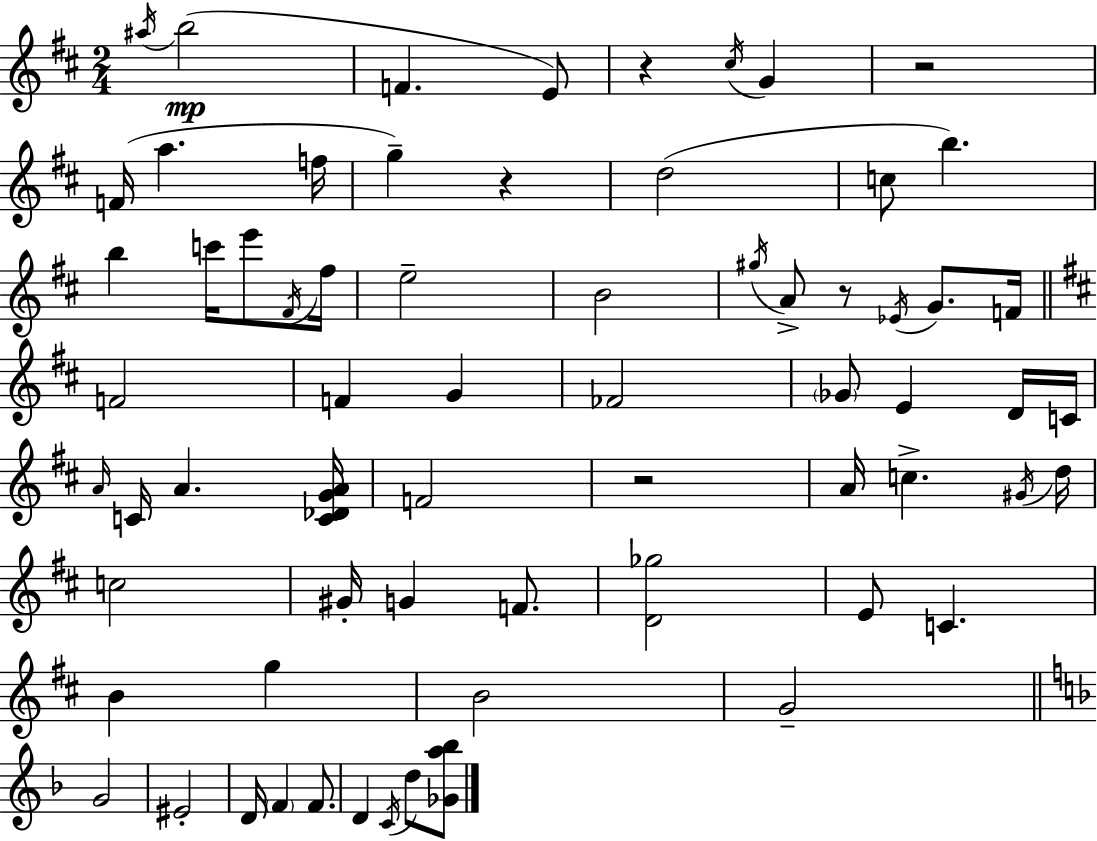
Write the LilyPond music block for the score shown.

{
  \clef treble
  \numericTimeSignature
  \time 2/4
  \key d \major
  \acciaccatura { ais''16 }(\mp b''2 | f'4. e'8) | r4 \acciaccatura { cis''16 } g'4 | r2 | \break f'16( a''4. f''16 | g''4--) r4 | d''2( | c''8 b''4.) | \break b''4 c'''16 e'''8 \acciaccatura { fis'16 } fis''16 | e''2-- | b'2 | \acciaccatura { gis''16 } a'8-> r8 \acciaccatura { ees'16 } g'8. f'16 | \break \bar "||" \break \key b \minor f'2 | f'4 g'4 | fes'2 | \parenthesize ges'8 e'4 d'16 c'16 | \break \grace { a'16 } c'16 a'4. <c' des' g' a'>16 | f'2 | r2 | a'16 c''4.-> \acciaccatura { gis'16 } d''16 | \break c''2 | gis'16-. g'4 f'8. | <d' ges''>2 | e'8 c'4. | \break b'4 g''4 | b'2 | g'2-- | \bar "||" \break \key f \major g'2 | eis'2-. | d'16 \parenthesize f'4 f'8. | d'4 \acciaccatura { c'16 } d''8 <ges' a'' bes''>8 | \break \bar "|."
}